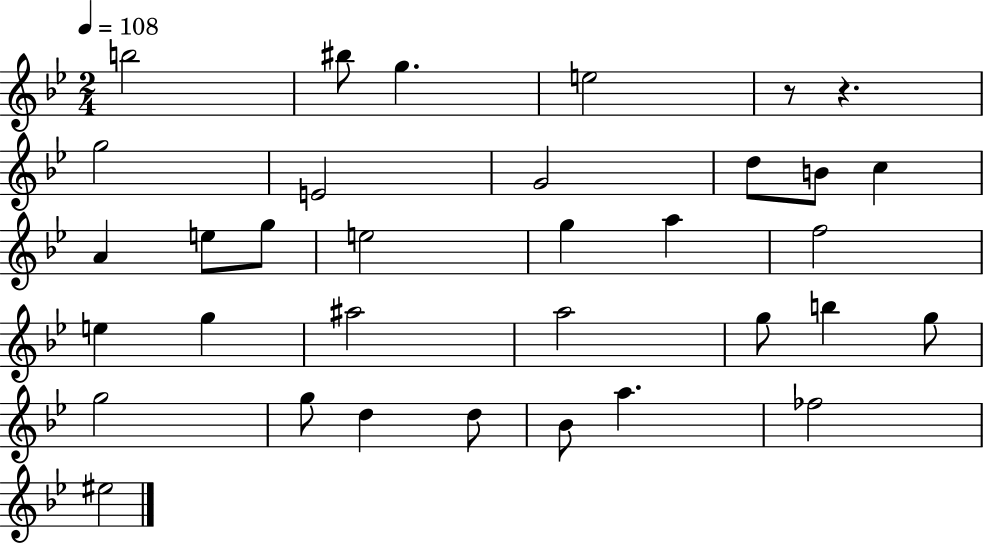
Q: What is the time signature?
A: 2/4